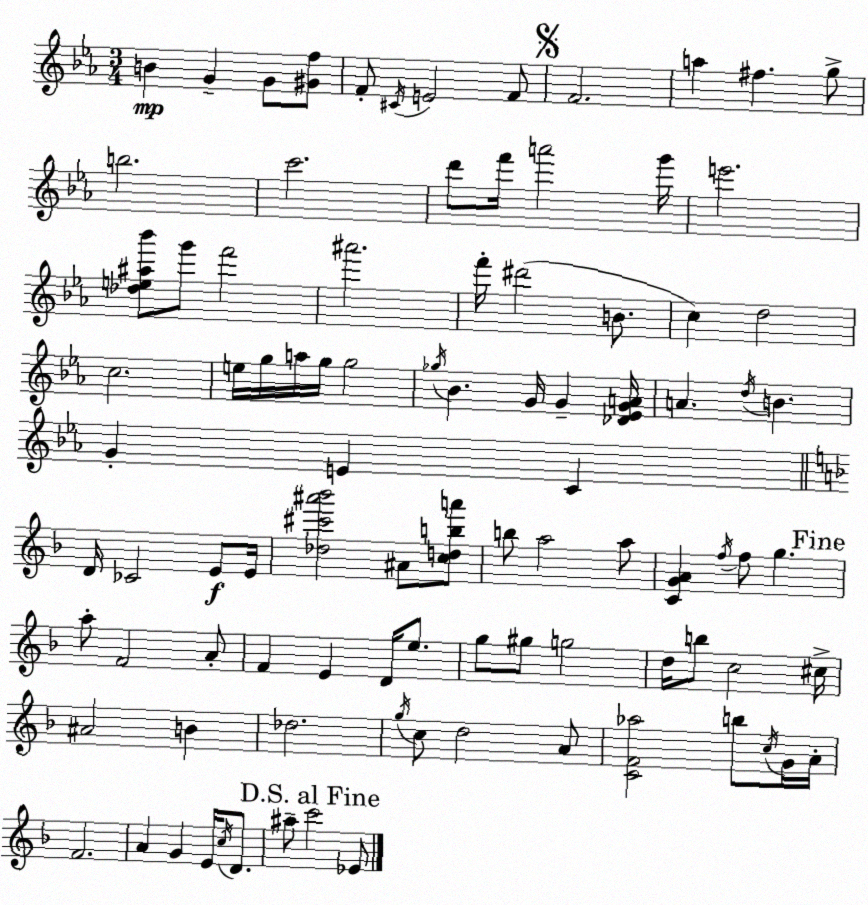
X:1
T:
M:3/4
L:1/8
K:Cm
!mp!=B2 !tenuto!G2 G [^Gf] | .F {/^C/2} =E4 F !segno!| F6 | =a2 ^f3 !accent!g |
=b6 | c'6 | d' f'/2 =a'4 g'/2 | =e'6 |
[_d=e^ab'] g' f'4 | ^a'6 | .f'/2 (^d'4 =B3/2 | c2) d4 |
c6 | =e/2 g/2 =a/2 g/2 g4 | {/_g/2} B3 =G/2 !tenuto!=G2 [_DE=G=A]/2 | =A3 {/d/2} =B3 |
.G2 =E2 C2 ||
K:Dm
D/2 _C4 !f!E E/2 | [_d^c'^a'b']4 ^A [=c=d=b=a'] | =b a4 a | [CGA]2 {/f/2} f g3 "^Fine"|
.a F4 .A | F2 E2 D/2 e3/2 | g ^g =g4 | d/2 =b c4 !accent!^c/2 |
^A4 =B2 | _d6 | {/g/2} c d4 A | [CF_a]4 =b {/c/2} G/2 .=A/2 |
F6 | A2 G2 E/2 {/c/2} D3/2 | !tenuto!^a c'4 _E "^D.S. al Fine"|]